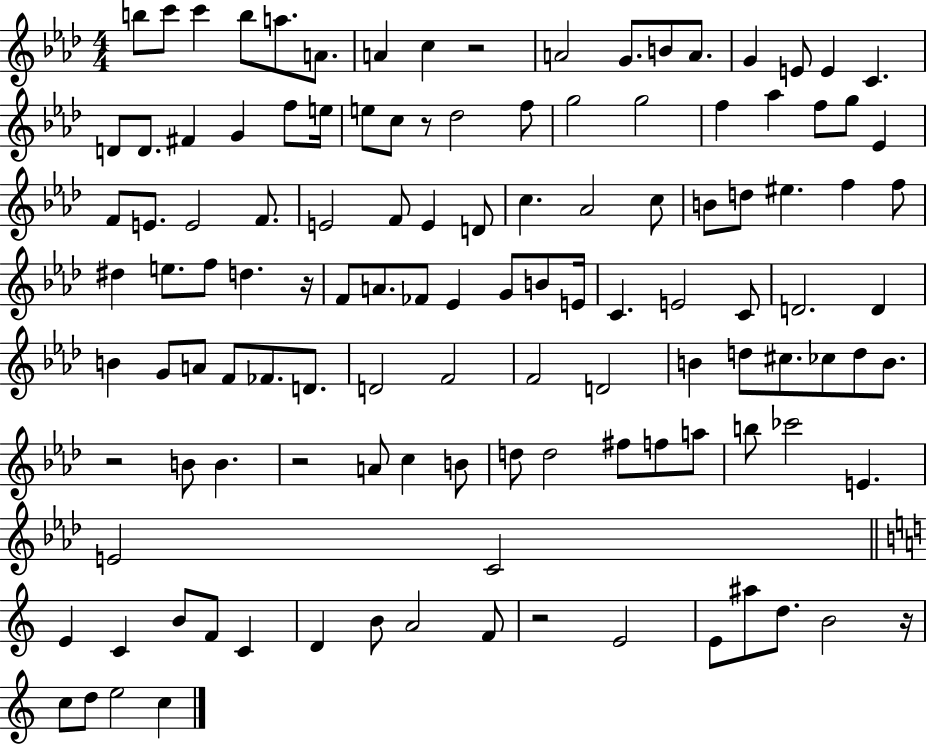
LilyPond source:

{
  \clef treble
  \numericTimeSignature
  \time 4/4
  \key aes \major
  b''8 c'''8 c'''4 b''8 a''8. a'8. | a'4 c''4 r2 | a'2 g'8. b'8 a'8. | g'4 e'8 e'4 c'4. | \break d'8 d'8. fis'4 g'4 f''8 e''16 | e''8 c''8 r8 des''2 f''8 | g''2 g''2 | f''4 aes''4 f''8 g''8 ees'4 | \break f'8 e'8. e'2 f'8. | e'2 f'8 e'4 d'8 | c''4. aes'2 c''8 | b'8 d''8 eis''4. f''4 f''8 | \break dis''4 e''8. f''8 d''4. r16 | f'8 a'8. fes'8 ees'4 g'8 b'8 e'16 | c'4. e'2 c'8 | d'2. d'4 | \break b'4 g'8 a'8 f'8 fes'8. d'8. | d'2 f'2 | f'2 d'2 | b'4 d''8 cis''8. ces''8 d''8 b'8. | \break r2 b'8 b'4. | r2 a'8 c''4 b'8 | d''8 d''2 fis''8 f''8 a''8 | b''8 ces'''2 e'4. | \break e'2 c'2 | \bar "||" \break \key c \major e'4 c'4 b'8 f'8 c'4 | d'4 b'8 a'2 f'8 | r2 e'2 | e'8 ais''8 d''8. b'2 r16 | \break c''8 d''8 e''2 c''4 | \bar "|."
}